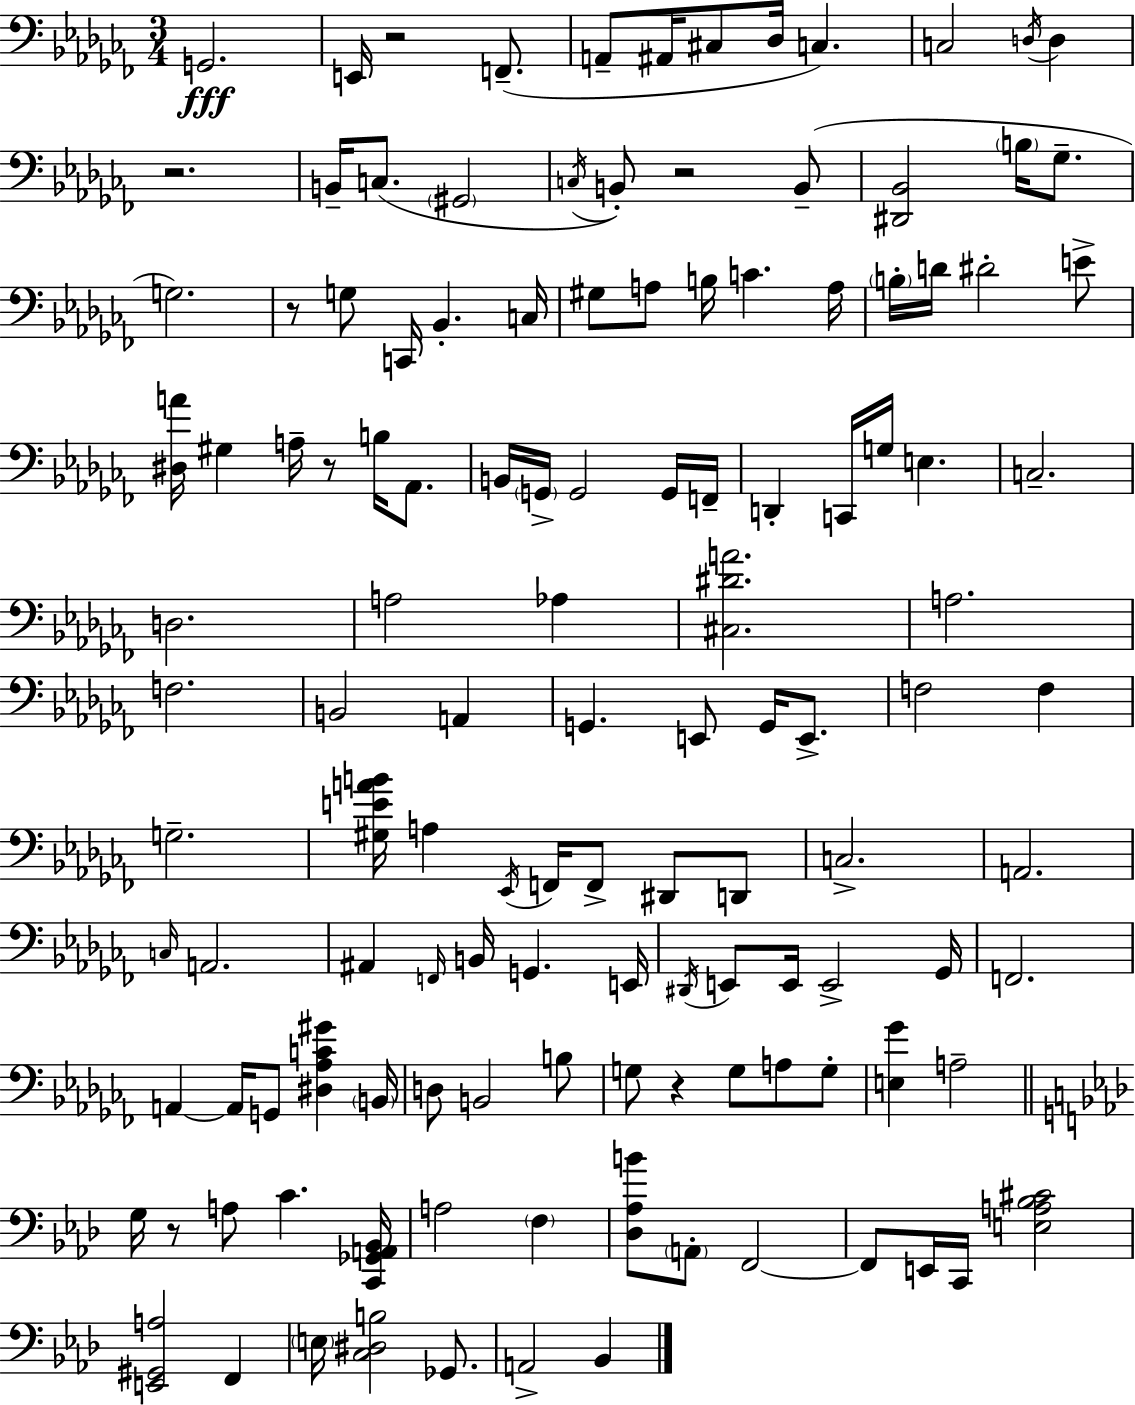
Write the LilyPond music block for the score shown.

{
  \clef bass
  \numericTimeSignature
  \time 3/4
  \key aes \minor
  g,2.\fff | e,16 r2 f,8.--( | a,8-- ais,16 cis8 des16 c4.) | c2 \acciaccatura { d16 } d4 | \break r2. | b,16-- c8.( \parenthesize gis,2 | \acciaccatura { c16 } b,8-.) r2 b,8--( | <dis, bes,>2 \parenthesize b16 ges8.-- | \break g2.) | r8 g8 c,16 bes,4.-. c16 | gis8 a8 b16 c'4. a16 | \parenthesize b16-. d'16 dis'2-. e'8-> | \break <dis a'>16 gis4 a16-- r8 b16 aes,8. | b,16 \parenthesize g,16-> g,2 g,16 f,16-- | d,4-. c,16 g16 e4. | c2.-- | \break d2. | a2 aes4 | <cis dis' a'>2. | a2. | \break f2. | b,2 a,4 | g,4. e,8 g,16 e,8.-> | f2 f4 | \break g2.-- | <gis e' a' b'>16 a4 \acciaccatura { ees,16 } f,16 f,8-> dis,8 d,8 | c2.-> | a,2. | \break \grace { c16 } a,2. | ais,4 \grace { f,16 } b,16 g,4. e,16 | \acciaccatura { dis,16 } e,8 e,16 e,2-> ges,16 | f,2. | \break a,4~ a,16 g,8 <dis aes c' gis'>4 \parenthesize b,16 | d8 b,2 b8 | g8 r4 g8 a8 g8-. | <e ges'>4 a2-- | \break \bar "||" \break \key aes \major g16 r8 a8 c'4. <c, ges, a, bes,>16 | a2 \parenthesize f4 | <des aes b'>8 \parenthesize a,8-. f,2~ | f,8 e,16 c,16 <e a bes cis'>2 | \break <e, gis, a>2 f,4 | \parenthesize e16 <c dis b>2 ges,8. | a,2-> bes,4 | \bar "|."
}